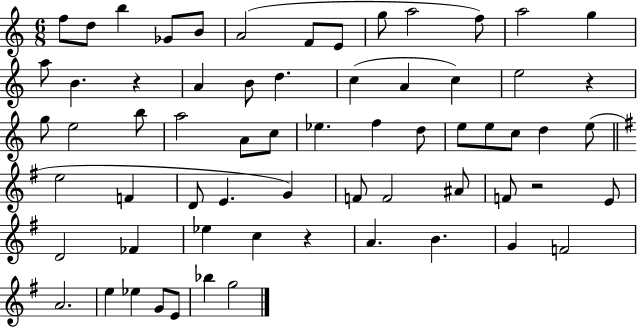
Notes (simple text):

F5/e D5/e B5/q Gb4/e B4/e A4/h F4/e E4/e G5/e A5/h F5/e A5/h G5/q A5/e B4/q. R/q A4/q B4/e D5/q. C5/q A4/q C5/q E5/h R/q G5/e E5/h B5/e A5/h A4/e C5/e Eb5/q. F5/q D5/e E5/e E5/e C5/e D5/q E5/e E5/h F4/q D4/e E4/q. G4/q F4/e F4/h A#4/e F4/e R/h E4/e D4/h Fb4/q Eb5/q C5/q R/q A4/q. B4/q. G4/q F4/h A4/h. E5/q Eb5/q G4/e E4/e Bb5/q G5/h